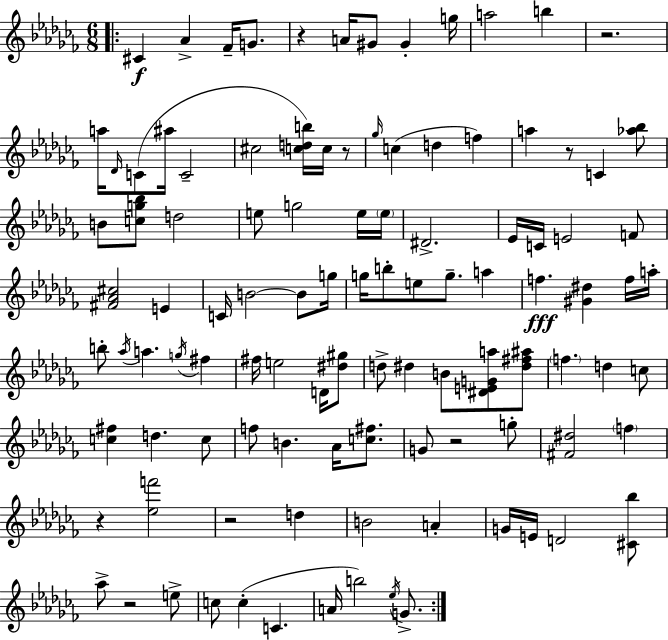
{
  \clef treble
  \numericTimeSignature
  \time 6/8
  \key aes \minor
  \repeat volta 2 { \bar ".|:" cis'4\f aes'4-> fes'16-- g'8. | r4 a'16 gis'8 gis'4-. g''16 | a''2 b''4 | r2. | \break a''16 \grace { des'16 } c'8( ais''16 c'2-- | cis''2 <c'' d'' b''>16) c''16 r8 | \grace { ges''16 } c''4( d''4 f''4) | a''4 r8 c'4 <aes'' bes''>8 | \break b'8 <c'' g'' bes''>8 d''2 | e''8 g''2 e''16 \parenthesize e''16 | dis'2.-> | ees'16 c'16 e'2 f'8 | \break <fis' aes' cis''>2 e'4 | c'16 b'2~ b'8 g''16 | g''16 b''8-. e''8 g''8.-- a''4 | f''4.\fff <gis' dis''>4 f''16 a''16-. | \break b''8-. \acciaccatura { aes''16 } a''4. \acciaccatura { g''16 } fis''4 | fis''16 e''2 d'16 <dis'' gis''>8 | d''8-> dis''4 b'8 <dis' e' g' a''>8 <dis'' fis'' ais''>8 | \parenthesize f''4. d''4 c''8 | \break <c'' fis''>4 d''4. c''8 | f''8 b'4. aes'16 <c'' fis''>8. | g'8 r2 g''8-. | <fis' dis''>2 \parenthesize f''4 | \break r4 <ees'' f'''>2 | r2 d''4 | b'2 a'4-. | g'16 e'16 d'2 <cis' bes''>8 | \break aes''8-> r2 e''8-> | c''8 c''4-.( c'4. | a'16 b''2) \acciaccatura { ees''16 } g'8.-> | }
}